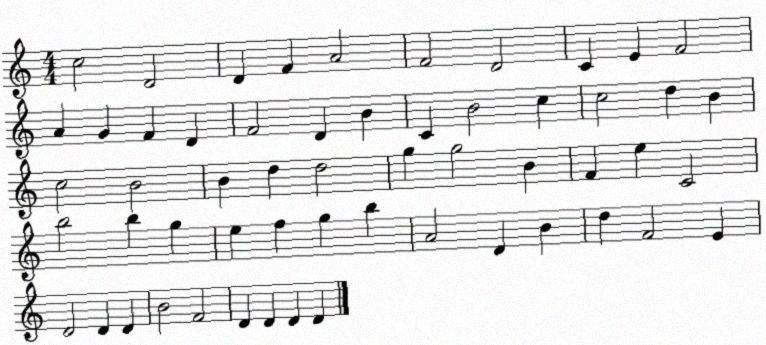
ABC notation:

X:1
T:
M:4/4
L:1/8
K:C
c4 D4 | D2 F2 A4 | F4 D4 | C2 E2 F4 |
A2 G2 F2 D2 | F4 D2 B2 | C2 B4 c2 | c4 d2 B2 |
c4 B4 | B2 d2 d4 | g2 g4 B2 | F2 e2 C4 |
b4 b2 g2 | e2 f2 g2 b2 | A4 D2 B2 | d2 F4 E2 |
D4 D2 D2 | B4 F4 | D2 D2 D2 D2 |]